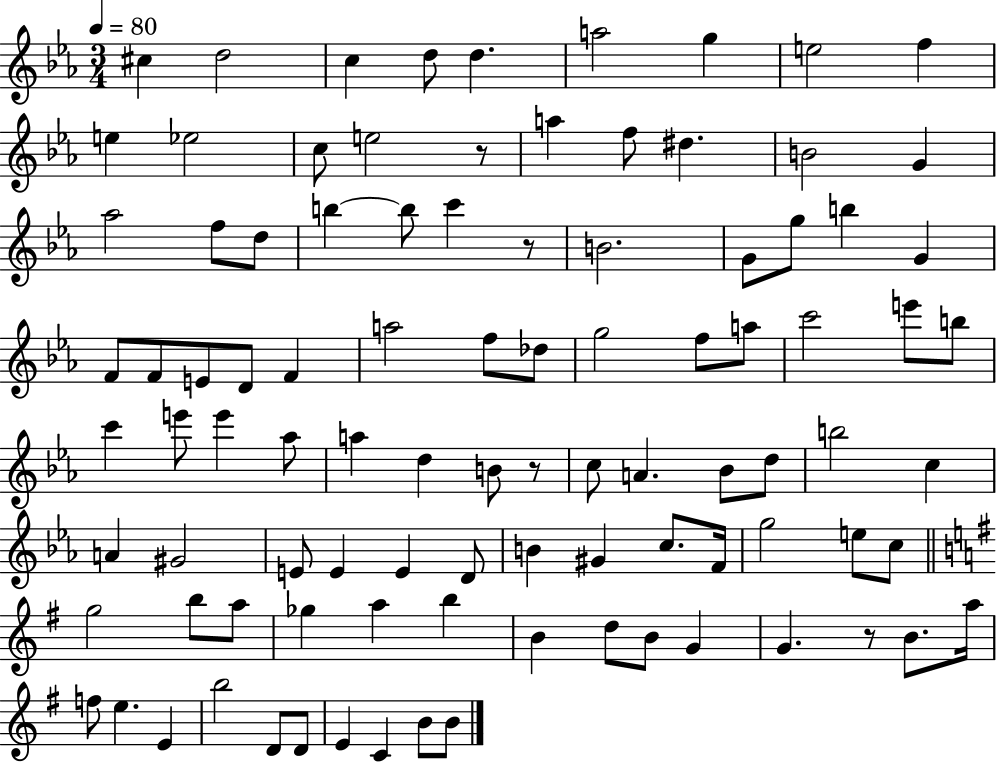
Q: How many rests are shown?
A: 4